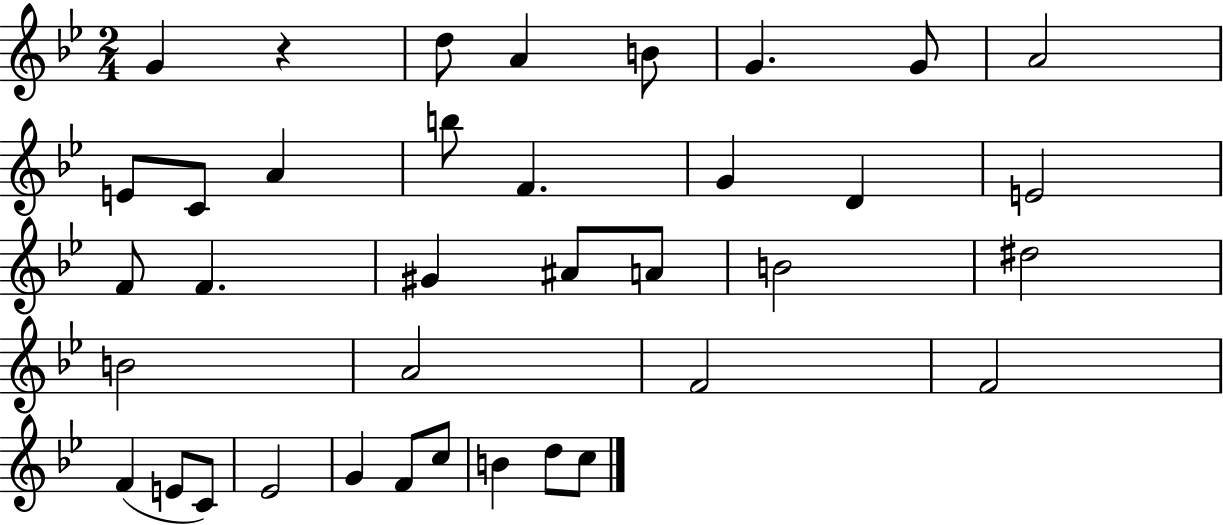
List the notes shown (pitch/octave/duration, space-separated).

G4/q R/q D5/e A4/q B4/e G4/q. G4/e A4/h E4/e C4/e A4/q B5/e F4/q. G4/q D4/q E4/h F4/e F4/q. G#4/q A#4/e A4/e B4/h D#5/h B4/h A4/h F4/h F4/h F4/q E4/e C4/e Eb4/h G4/q F4/e C5/e B4/q D5/e C5/e